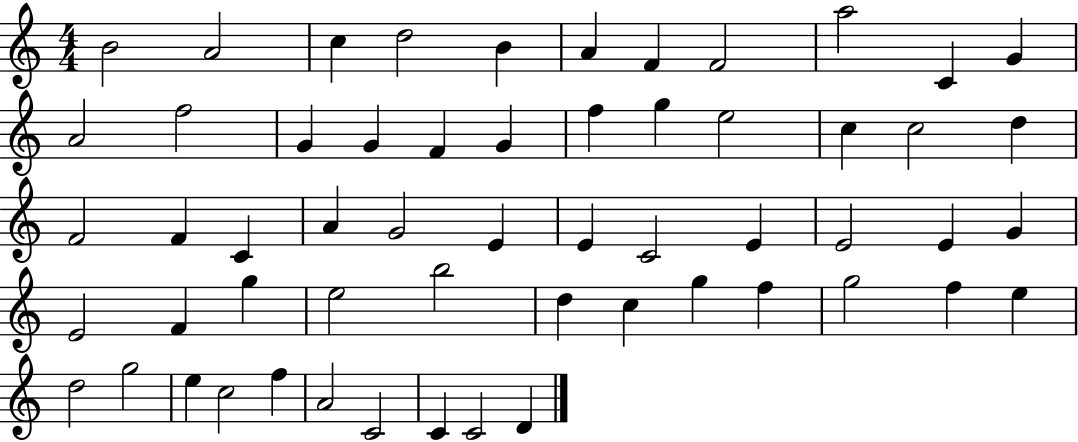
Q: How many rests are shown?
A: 0